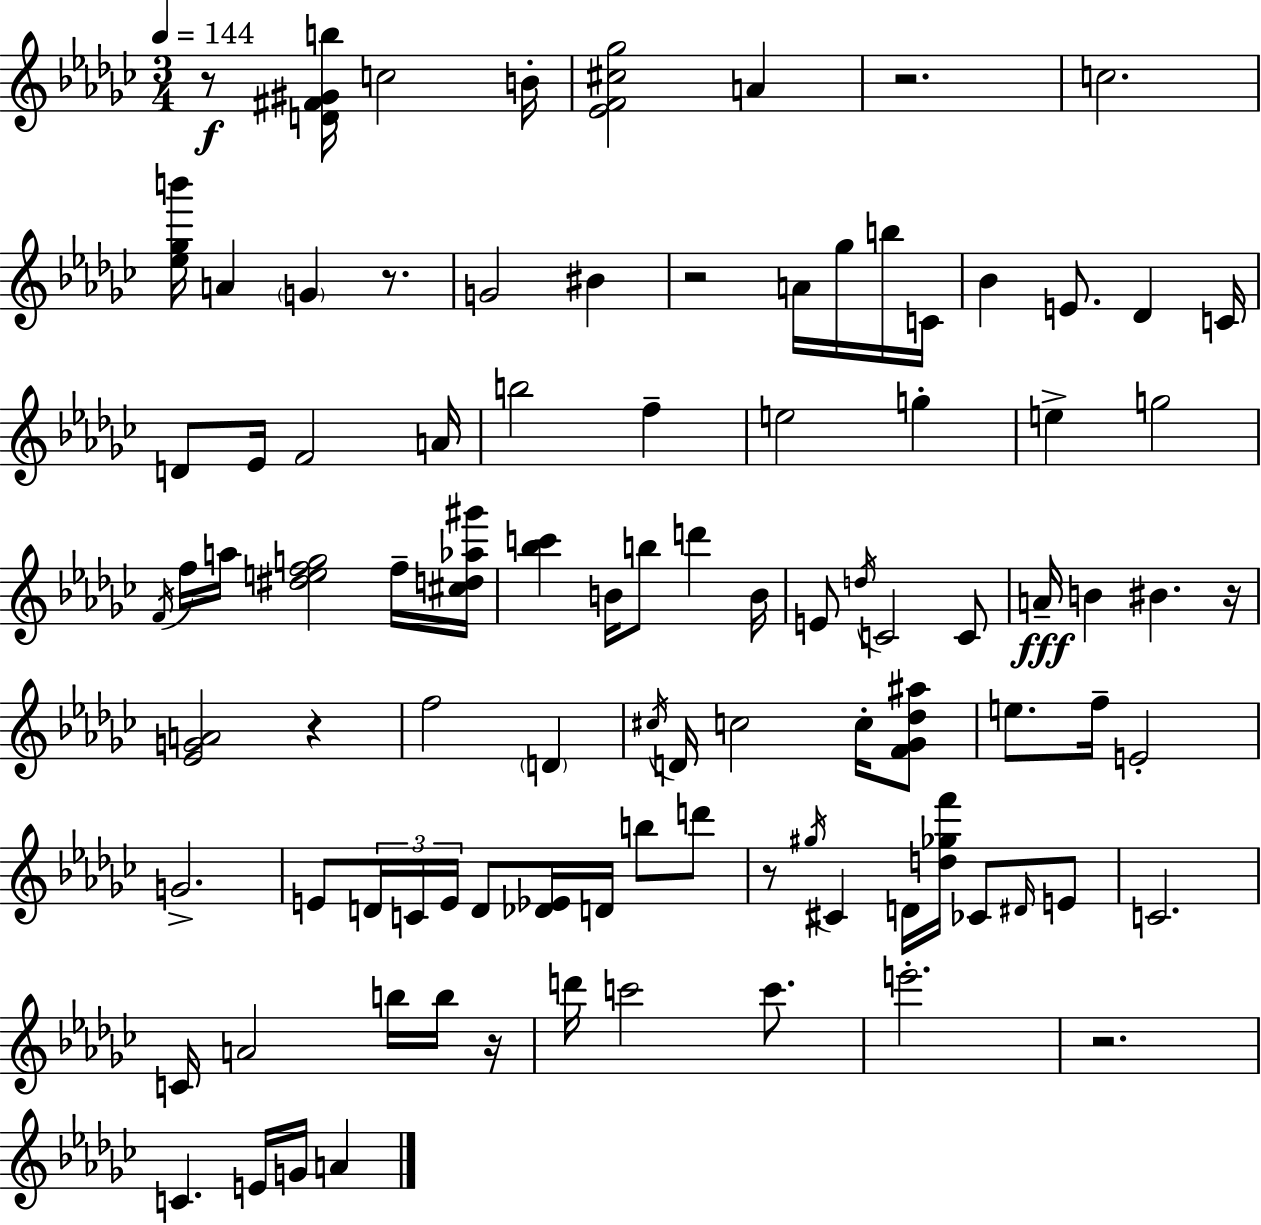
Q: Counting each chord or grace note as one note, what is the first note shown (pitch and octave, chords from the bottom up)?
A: [D4,F#4,G#4,B5]